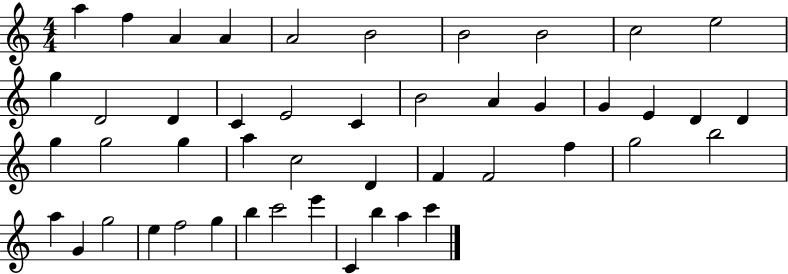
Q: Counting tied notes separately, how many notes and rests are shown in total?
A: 47